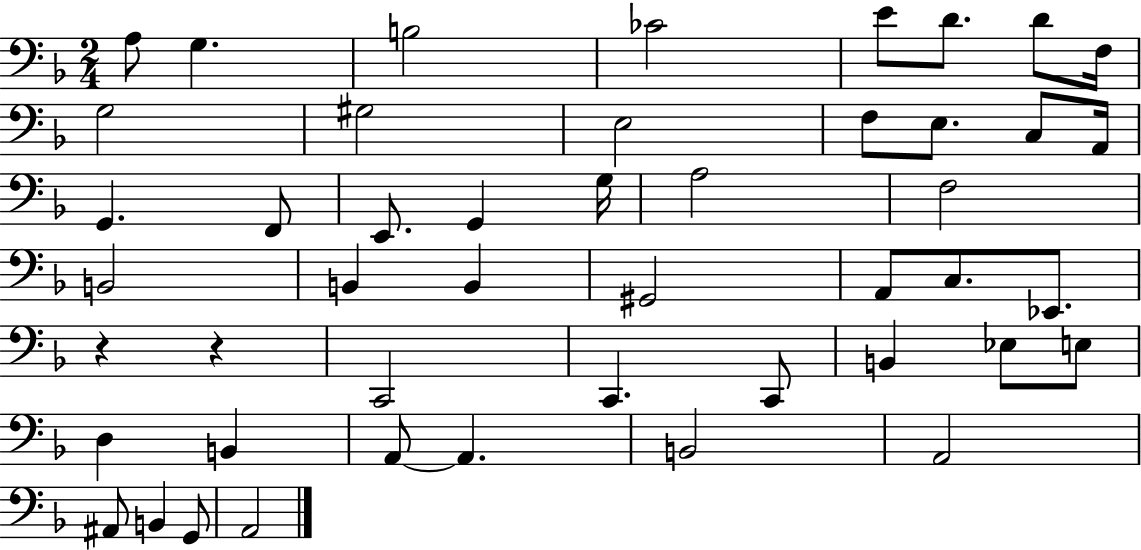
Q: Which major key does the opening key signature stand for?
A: F major